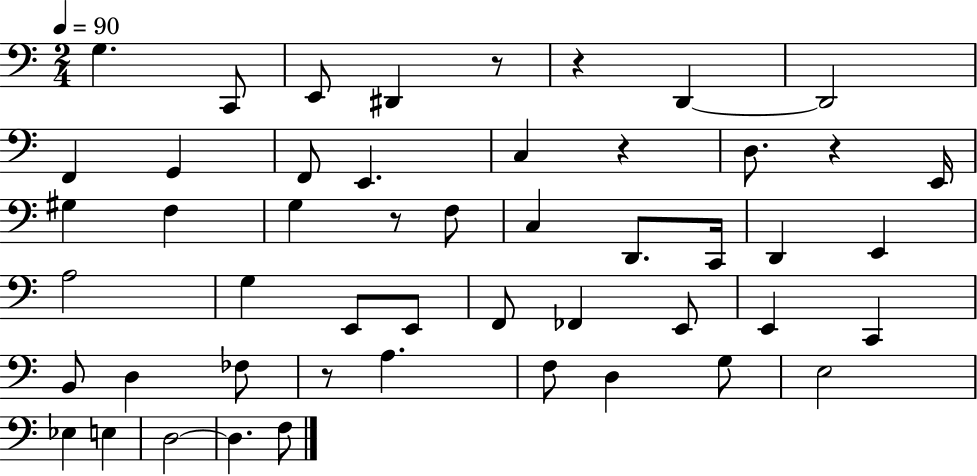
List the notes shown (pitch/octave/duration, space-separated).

G3/q. C2/e E2/e D#2/q R/e R/q D2/q D2/h F2/q G2/q F2/e E2/q. C3/q R/q D3/e. R/q E2/s G#3/q F3/q G3/q R/e F3/e C3/q D2/e. C2/s D2/q E2/q A3/h G3/q E2/e E2/e F2/e Fb2/q E2/e E2/q C2/q B2/e D3/q Fb3/e R/e A3/q. F3/e D3/q G3/e E3/h Eb3/q E3/q D3/h D3/q. F3/e